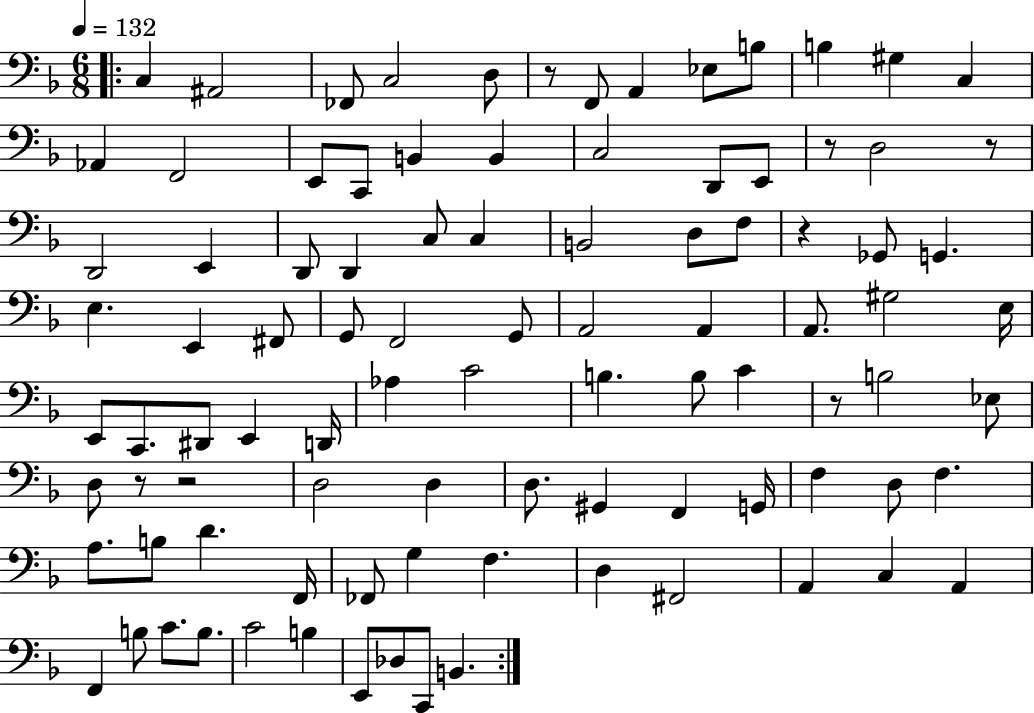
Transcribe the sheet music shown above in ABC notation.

X:1
T:
M:6/8
L:1/8
Q:1/4=132
K:F clef=bass
|: C,2 ^A,,4 | _F,, C,4 D, | z F,, A,,2 _E, =B, | =B,2 ^G,2 C,2 |
_A,,2 F,,4 | E,, C,, =B,,2 =B,,2 | C,4 D,, E,, | z D,4 z |
D,,4 E,,2 | D,, D,,2 C, C,2 | =B,,4 D, F, | z2 _G,, =G,,3 |
E,3 E,,2 ^F,, | G,, F,,4 G,, | A,,4 A,,2 | A,,3/2 ^G,4 E,/2 |
E,, C,,3/2 ^D,, E,,2 =D,,/2 | _A,2 C4 | =B,3 =B, C2 | z =B,4 _E, |
D, z z4 | D,4 D,2 | D,3/2 ^G,,2 F,,2 =G,,/2 | F,2 D, F,3 |
A,3/2 =B, D3 F,,/2 | _F,, G,2 =F,3 | D,2 ^F,,4 | A,,2 C,2 A,,2 |
F,,2 =B, C3/2 =B,3/2 | C4 =B,2 | E,, _D, C,, =B,,3 :|